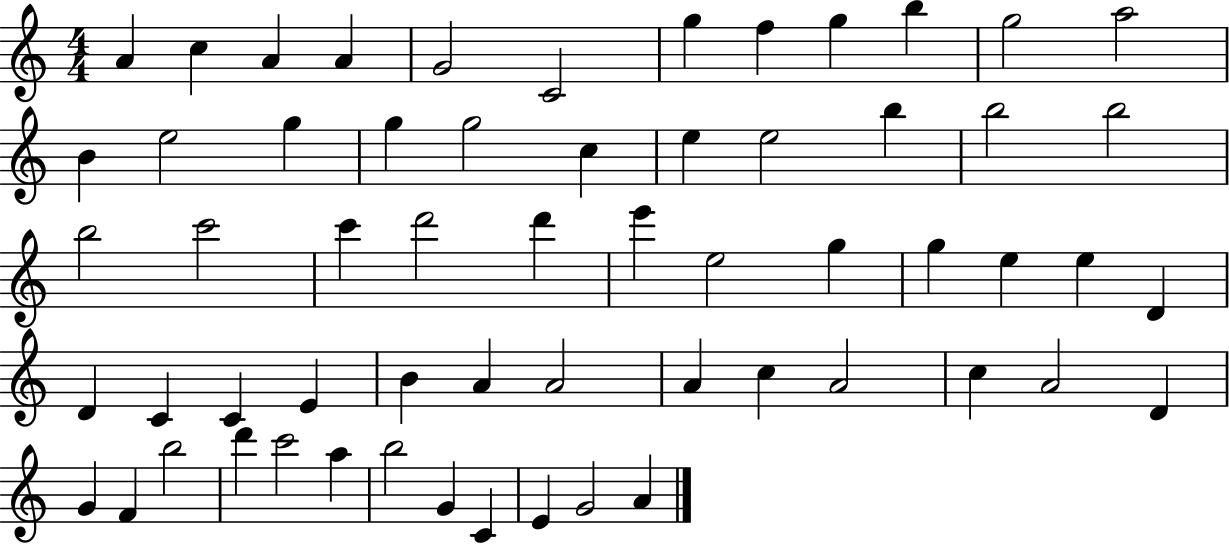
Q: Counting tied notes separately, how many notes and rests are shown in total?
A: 60